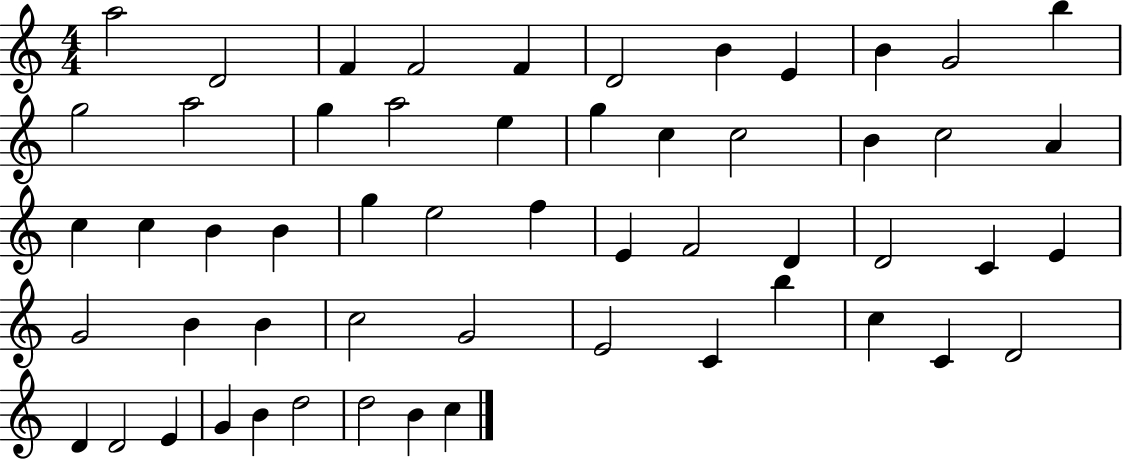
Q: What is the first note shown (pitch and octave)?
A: A5